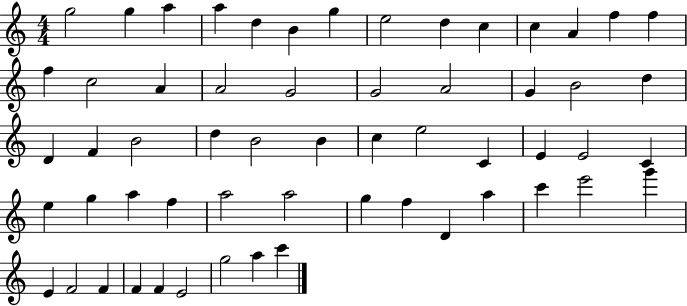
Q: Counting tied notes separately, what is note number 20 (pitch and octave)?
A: G4